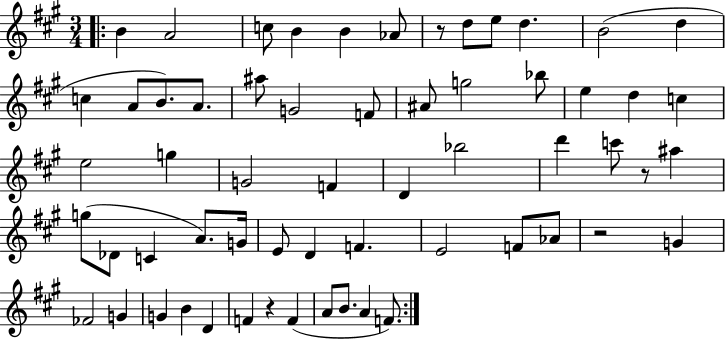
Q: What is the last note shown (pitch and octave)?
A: F4